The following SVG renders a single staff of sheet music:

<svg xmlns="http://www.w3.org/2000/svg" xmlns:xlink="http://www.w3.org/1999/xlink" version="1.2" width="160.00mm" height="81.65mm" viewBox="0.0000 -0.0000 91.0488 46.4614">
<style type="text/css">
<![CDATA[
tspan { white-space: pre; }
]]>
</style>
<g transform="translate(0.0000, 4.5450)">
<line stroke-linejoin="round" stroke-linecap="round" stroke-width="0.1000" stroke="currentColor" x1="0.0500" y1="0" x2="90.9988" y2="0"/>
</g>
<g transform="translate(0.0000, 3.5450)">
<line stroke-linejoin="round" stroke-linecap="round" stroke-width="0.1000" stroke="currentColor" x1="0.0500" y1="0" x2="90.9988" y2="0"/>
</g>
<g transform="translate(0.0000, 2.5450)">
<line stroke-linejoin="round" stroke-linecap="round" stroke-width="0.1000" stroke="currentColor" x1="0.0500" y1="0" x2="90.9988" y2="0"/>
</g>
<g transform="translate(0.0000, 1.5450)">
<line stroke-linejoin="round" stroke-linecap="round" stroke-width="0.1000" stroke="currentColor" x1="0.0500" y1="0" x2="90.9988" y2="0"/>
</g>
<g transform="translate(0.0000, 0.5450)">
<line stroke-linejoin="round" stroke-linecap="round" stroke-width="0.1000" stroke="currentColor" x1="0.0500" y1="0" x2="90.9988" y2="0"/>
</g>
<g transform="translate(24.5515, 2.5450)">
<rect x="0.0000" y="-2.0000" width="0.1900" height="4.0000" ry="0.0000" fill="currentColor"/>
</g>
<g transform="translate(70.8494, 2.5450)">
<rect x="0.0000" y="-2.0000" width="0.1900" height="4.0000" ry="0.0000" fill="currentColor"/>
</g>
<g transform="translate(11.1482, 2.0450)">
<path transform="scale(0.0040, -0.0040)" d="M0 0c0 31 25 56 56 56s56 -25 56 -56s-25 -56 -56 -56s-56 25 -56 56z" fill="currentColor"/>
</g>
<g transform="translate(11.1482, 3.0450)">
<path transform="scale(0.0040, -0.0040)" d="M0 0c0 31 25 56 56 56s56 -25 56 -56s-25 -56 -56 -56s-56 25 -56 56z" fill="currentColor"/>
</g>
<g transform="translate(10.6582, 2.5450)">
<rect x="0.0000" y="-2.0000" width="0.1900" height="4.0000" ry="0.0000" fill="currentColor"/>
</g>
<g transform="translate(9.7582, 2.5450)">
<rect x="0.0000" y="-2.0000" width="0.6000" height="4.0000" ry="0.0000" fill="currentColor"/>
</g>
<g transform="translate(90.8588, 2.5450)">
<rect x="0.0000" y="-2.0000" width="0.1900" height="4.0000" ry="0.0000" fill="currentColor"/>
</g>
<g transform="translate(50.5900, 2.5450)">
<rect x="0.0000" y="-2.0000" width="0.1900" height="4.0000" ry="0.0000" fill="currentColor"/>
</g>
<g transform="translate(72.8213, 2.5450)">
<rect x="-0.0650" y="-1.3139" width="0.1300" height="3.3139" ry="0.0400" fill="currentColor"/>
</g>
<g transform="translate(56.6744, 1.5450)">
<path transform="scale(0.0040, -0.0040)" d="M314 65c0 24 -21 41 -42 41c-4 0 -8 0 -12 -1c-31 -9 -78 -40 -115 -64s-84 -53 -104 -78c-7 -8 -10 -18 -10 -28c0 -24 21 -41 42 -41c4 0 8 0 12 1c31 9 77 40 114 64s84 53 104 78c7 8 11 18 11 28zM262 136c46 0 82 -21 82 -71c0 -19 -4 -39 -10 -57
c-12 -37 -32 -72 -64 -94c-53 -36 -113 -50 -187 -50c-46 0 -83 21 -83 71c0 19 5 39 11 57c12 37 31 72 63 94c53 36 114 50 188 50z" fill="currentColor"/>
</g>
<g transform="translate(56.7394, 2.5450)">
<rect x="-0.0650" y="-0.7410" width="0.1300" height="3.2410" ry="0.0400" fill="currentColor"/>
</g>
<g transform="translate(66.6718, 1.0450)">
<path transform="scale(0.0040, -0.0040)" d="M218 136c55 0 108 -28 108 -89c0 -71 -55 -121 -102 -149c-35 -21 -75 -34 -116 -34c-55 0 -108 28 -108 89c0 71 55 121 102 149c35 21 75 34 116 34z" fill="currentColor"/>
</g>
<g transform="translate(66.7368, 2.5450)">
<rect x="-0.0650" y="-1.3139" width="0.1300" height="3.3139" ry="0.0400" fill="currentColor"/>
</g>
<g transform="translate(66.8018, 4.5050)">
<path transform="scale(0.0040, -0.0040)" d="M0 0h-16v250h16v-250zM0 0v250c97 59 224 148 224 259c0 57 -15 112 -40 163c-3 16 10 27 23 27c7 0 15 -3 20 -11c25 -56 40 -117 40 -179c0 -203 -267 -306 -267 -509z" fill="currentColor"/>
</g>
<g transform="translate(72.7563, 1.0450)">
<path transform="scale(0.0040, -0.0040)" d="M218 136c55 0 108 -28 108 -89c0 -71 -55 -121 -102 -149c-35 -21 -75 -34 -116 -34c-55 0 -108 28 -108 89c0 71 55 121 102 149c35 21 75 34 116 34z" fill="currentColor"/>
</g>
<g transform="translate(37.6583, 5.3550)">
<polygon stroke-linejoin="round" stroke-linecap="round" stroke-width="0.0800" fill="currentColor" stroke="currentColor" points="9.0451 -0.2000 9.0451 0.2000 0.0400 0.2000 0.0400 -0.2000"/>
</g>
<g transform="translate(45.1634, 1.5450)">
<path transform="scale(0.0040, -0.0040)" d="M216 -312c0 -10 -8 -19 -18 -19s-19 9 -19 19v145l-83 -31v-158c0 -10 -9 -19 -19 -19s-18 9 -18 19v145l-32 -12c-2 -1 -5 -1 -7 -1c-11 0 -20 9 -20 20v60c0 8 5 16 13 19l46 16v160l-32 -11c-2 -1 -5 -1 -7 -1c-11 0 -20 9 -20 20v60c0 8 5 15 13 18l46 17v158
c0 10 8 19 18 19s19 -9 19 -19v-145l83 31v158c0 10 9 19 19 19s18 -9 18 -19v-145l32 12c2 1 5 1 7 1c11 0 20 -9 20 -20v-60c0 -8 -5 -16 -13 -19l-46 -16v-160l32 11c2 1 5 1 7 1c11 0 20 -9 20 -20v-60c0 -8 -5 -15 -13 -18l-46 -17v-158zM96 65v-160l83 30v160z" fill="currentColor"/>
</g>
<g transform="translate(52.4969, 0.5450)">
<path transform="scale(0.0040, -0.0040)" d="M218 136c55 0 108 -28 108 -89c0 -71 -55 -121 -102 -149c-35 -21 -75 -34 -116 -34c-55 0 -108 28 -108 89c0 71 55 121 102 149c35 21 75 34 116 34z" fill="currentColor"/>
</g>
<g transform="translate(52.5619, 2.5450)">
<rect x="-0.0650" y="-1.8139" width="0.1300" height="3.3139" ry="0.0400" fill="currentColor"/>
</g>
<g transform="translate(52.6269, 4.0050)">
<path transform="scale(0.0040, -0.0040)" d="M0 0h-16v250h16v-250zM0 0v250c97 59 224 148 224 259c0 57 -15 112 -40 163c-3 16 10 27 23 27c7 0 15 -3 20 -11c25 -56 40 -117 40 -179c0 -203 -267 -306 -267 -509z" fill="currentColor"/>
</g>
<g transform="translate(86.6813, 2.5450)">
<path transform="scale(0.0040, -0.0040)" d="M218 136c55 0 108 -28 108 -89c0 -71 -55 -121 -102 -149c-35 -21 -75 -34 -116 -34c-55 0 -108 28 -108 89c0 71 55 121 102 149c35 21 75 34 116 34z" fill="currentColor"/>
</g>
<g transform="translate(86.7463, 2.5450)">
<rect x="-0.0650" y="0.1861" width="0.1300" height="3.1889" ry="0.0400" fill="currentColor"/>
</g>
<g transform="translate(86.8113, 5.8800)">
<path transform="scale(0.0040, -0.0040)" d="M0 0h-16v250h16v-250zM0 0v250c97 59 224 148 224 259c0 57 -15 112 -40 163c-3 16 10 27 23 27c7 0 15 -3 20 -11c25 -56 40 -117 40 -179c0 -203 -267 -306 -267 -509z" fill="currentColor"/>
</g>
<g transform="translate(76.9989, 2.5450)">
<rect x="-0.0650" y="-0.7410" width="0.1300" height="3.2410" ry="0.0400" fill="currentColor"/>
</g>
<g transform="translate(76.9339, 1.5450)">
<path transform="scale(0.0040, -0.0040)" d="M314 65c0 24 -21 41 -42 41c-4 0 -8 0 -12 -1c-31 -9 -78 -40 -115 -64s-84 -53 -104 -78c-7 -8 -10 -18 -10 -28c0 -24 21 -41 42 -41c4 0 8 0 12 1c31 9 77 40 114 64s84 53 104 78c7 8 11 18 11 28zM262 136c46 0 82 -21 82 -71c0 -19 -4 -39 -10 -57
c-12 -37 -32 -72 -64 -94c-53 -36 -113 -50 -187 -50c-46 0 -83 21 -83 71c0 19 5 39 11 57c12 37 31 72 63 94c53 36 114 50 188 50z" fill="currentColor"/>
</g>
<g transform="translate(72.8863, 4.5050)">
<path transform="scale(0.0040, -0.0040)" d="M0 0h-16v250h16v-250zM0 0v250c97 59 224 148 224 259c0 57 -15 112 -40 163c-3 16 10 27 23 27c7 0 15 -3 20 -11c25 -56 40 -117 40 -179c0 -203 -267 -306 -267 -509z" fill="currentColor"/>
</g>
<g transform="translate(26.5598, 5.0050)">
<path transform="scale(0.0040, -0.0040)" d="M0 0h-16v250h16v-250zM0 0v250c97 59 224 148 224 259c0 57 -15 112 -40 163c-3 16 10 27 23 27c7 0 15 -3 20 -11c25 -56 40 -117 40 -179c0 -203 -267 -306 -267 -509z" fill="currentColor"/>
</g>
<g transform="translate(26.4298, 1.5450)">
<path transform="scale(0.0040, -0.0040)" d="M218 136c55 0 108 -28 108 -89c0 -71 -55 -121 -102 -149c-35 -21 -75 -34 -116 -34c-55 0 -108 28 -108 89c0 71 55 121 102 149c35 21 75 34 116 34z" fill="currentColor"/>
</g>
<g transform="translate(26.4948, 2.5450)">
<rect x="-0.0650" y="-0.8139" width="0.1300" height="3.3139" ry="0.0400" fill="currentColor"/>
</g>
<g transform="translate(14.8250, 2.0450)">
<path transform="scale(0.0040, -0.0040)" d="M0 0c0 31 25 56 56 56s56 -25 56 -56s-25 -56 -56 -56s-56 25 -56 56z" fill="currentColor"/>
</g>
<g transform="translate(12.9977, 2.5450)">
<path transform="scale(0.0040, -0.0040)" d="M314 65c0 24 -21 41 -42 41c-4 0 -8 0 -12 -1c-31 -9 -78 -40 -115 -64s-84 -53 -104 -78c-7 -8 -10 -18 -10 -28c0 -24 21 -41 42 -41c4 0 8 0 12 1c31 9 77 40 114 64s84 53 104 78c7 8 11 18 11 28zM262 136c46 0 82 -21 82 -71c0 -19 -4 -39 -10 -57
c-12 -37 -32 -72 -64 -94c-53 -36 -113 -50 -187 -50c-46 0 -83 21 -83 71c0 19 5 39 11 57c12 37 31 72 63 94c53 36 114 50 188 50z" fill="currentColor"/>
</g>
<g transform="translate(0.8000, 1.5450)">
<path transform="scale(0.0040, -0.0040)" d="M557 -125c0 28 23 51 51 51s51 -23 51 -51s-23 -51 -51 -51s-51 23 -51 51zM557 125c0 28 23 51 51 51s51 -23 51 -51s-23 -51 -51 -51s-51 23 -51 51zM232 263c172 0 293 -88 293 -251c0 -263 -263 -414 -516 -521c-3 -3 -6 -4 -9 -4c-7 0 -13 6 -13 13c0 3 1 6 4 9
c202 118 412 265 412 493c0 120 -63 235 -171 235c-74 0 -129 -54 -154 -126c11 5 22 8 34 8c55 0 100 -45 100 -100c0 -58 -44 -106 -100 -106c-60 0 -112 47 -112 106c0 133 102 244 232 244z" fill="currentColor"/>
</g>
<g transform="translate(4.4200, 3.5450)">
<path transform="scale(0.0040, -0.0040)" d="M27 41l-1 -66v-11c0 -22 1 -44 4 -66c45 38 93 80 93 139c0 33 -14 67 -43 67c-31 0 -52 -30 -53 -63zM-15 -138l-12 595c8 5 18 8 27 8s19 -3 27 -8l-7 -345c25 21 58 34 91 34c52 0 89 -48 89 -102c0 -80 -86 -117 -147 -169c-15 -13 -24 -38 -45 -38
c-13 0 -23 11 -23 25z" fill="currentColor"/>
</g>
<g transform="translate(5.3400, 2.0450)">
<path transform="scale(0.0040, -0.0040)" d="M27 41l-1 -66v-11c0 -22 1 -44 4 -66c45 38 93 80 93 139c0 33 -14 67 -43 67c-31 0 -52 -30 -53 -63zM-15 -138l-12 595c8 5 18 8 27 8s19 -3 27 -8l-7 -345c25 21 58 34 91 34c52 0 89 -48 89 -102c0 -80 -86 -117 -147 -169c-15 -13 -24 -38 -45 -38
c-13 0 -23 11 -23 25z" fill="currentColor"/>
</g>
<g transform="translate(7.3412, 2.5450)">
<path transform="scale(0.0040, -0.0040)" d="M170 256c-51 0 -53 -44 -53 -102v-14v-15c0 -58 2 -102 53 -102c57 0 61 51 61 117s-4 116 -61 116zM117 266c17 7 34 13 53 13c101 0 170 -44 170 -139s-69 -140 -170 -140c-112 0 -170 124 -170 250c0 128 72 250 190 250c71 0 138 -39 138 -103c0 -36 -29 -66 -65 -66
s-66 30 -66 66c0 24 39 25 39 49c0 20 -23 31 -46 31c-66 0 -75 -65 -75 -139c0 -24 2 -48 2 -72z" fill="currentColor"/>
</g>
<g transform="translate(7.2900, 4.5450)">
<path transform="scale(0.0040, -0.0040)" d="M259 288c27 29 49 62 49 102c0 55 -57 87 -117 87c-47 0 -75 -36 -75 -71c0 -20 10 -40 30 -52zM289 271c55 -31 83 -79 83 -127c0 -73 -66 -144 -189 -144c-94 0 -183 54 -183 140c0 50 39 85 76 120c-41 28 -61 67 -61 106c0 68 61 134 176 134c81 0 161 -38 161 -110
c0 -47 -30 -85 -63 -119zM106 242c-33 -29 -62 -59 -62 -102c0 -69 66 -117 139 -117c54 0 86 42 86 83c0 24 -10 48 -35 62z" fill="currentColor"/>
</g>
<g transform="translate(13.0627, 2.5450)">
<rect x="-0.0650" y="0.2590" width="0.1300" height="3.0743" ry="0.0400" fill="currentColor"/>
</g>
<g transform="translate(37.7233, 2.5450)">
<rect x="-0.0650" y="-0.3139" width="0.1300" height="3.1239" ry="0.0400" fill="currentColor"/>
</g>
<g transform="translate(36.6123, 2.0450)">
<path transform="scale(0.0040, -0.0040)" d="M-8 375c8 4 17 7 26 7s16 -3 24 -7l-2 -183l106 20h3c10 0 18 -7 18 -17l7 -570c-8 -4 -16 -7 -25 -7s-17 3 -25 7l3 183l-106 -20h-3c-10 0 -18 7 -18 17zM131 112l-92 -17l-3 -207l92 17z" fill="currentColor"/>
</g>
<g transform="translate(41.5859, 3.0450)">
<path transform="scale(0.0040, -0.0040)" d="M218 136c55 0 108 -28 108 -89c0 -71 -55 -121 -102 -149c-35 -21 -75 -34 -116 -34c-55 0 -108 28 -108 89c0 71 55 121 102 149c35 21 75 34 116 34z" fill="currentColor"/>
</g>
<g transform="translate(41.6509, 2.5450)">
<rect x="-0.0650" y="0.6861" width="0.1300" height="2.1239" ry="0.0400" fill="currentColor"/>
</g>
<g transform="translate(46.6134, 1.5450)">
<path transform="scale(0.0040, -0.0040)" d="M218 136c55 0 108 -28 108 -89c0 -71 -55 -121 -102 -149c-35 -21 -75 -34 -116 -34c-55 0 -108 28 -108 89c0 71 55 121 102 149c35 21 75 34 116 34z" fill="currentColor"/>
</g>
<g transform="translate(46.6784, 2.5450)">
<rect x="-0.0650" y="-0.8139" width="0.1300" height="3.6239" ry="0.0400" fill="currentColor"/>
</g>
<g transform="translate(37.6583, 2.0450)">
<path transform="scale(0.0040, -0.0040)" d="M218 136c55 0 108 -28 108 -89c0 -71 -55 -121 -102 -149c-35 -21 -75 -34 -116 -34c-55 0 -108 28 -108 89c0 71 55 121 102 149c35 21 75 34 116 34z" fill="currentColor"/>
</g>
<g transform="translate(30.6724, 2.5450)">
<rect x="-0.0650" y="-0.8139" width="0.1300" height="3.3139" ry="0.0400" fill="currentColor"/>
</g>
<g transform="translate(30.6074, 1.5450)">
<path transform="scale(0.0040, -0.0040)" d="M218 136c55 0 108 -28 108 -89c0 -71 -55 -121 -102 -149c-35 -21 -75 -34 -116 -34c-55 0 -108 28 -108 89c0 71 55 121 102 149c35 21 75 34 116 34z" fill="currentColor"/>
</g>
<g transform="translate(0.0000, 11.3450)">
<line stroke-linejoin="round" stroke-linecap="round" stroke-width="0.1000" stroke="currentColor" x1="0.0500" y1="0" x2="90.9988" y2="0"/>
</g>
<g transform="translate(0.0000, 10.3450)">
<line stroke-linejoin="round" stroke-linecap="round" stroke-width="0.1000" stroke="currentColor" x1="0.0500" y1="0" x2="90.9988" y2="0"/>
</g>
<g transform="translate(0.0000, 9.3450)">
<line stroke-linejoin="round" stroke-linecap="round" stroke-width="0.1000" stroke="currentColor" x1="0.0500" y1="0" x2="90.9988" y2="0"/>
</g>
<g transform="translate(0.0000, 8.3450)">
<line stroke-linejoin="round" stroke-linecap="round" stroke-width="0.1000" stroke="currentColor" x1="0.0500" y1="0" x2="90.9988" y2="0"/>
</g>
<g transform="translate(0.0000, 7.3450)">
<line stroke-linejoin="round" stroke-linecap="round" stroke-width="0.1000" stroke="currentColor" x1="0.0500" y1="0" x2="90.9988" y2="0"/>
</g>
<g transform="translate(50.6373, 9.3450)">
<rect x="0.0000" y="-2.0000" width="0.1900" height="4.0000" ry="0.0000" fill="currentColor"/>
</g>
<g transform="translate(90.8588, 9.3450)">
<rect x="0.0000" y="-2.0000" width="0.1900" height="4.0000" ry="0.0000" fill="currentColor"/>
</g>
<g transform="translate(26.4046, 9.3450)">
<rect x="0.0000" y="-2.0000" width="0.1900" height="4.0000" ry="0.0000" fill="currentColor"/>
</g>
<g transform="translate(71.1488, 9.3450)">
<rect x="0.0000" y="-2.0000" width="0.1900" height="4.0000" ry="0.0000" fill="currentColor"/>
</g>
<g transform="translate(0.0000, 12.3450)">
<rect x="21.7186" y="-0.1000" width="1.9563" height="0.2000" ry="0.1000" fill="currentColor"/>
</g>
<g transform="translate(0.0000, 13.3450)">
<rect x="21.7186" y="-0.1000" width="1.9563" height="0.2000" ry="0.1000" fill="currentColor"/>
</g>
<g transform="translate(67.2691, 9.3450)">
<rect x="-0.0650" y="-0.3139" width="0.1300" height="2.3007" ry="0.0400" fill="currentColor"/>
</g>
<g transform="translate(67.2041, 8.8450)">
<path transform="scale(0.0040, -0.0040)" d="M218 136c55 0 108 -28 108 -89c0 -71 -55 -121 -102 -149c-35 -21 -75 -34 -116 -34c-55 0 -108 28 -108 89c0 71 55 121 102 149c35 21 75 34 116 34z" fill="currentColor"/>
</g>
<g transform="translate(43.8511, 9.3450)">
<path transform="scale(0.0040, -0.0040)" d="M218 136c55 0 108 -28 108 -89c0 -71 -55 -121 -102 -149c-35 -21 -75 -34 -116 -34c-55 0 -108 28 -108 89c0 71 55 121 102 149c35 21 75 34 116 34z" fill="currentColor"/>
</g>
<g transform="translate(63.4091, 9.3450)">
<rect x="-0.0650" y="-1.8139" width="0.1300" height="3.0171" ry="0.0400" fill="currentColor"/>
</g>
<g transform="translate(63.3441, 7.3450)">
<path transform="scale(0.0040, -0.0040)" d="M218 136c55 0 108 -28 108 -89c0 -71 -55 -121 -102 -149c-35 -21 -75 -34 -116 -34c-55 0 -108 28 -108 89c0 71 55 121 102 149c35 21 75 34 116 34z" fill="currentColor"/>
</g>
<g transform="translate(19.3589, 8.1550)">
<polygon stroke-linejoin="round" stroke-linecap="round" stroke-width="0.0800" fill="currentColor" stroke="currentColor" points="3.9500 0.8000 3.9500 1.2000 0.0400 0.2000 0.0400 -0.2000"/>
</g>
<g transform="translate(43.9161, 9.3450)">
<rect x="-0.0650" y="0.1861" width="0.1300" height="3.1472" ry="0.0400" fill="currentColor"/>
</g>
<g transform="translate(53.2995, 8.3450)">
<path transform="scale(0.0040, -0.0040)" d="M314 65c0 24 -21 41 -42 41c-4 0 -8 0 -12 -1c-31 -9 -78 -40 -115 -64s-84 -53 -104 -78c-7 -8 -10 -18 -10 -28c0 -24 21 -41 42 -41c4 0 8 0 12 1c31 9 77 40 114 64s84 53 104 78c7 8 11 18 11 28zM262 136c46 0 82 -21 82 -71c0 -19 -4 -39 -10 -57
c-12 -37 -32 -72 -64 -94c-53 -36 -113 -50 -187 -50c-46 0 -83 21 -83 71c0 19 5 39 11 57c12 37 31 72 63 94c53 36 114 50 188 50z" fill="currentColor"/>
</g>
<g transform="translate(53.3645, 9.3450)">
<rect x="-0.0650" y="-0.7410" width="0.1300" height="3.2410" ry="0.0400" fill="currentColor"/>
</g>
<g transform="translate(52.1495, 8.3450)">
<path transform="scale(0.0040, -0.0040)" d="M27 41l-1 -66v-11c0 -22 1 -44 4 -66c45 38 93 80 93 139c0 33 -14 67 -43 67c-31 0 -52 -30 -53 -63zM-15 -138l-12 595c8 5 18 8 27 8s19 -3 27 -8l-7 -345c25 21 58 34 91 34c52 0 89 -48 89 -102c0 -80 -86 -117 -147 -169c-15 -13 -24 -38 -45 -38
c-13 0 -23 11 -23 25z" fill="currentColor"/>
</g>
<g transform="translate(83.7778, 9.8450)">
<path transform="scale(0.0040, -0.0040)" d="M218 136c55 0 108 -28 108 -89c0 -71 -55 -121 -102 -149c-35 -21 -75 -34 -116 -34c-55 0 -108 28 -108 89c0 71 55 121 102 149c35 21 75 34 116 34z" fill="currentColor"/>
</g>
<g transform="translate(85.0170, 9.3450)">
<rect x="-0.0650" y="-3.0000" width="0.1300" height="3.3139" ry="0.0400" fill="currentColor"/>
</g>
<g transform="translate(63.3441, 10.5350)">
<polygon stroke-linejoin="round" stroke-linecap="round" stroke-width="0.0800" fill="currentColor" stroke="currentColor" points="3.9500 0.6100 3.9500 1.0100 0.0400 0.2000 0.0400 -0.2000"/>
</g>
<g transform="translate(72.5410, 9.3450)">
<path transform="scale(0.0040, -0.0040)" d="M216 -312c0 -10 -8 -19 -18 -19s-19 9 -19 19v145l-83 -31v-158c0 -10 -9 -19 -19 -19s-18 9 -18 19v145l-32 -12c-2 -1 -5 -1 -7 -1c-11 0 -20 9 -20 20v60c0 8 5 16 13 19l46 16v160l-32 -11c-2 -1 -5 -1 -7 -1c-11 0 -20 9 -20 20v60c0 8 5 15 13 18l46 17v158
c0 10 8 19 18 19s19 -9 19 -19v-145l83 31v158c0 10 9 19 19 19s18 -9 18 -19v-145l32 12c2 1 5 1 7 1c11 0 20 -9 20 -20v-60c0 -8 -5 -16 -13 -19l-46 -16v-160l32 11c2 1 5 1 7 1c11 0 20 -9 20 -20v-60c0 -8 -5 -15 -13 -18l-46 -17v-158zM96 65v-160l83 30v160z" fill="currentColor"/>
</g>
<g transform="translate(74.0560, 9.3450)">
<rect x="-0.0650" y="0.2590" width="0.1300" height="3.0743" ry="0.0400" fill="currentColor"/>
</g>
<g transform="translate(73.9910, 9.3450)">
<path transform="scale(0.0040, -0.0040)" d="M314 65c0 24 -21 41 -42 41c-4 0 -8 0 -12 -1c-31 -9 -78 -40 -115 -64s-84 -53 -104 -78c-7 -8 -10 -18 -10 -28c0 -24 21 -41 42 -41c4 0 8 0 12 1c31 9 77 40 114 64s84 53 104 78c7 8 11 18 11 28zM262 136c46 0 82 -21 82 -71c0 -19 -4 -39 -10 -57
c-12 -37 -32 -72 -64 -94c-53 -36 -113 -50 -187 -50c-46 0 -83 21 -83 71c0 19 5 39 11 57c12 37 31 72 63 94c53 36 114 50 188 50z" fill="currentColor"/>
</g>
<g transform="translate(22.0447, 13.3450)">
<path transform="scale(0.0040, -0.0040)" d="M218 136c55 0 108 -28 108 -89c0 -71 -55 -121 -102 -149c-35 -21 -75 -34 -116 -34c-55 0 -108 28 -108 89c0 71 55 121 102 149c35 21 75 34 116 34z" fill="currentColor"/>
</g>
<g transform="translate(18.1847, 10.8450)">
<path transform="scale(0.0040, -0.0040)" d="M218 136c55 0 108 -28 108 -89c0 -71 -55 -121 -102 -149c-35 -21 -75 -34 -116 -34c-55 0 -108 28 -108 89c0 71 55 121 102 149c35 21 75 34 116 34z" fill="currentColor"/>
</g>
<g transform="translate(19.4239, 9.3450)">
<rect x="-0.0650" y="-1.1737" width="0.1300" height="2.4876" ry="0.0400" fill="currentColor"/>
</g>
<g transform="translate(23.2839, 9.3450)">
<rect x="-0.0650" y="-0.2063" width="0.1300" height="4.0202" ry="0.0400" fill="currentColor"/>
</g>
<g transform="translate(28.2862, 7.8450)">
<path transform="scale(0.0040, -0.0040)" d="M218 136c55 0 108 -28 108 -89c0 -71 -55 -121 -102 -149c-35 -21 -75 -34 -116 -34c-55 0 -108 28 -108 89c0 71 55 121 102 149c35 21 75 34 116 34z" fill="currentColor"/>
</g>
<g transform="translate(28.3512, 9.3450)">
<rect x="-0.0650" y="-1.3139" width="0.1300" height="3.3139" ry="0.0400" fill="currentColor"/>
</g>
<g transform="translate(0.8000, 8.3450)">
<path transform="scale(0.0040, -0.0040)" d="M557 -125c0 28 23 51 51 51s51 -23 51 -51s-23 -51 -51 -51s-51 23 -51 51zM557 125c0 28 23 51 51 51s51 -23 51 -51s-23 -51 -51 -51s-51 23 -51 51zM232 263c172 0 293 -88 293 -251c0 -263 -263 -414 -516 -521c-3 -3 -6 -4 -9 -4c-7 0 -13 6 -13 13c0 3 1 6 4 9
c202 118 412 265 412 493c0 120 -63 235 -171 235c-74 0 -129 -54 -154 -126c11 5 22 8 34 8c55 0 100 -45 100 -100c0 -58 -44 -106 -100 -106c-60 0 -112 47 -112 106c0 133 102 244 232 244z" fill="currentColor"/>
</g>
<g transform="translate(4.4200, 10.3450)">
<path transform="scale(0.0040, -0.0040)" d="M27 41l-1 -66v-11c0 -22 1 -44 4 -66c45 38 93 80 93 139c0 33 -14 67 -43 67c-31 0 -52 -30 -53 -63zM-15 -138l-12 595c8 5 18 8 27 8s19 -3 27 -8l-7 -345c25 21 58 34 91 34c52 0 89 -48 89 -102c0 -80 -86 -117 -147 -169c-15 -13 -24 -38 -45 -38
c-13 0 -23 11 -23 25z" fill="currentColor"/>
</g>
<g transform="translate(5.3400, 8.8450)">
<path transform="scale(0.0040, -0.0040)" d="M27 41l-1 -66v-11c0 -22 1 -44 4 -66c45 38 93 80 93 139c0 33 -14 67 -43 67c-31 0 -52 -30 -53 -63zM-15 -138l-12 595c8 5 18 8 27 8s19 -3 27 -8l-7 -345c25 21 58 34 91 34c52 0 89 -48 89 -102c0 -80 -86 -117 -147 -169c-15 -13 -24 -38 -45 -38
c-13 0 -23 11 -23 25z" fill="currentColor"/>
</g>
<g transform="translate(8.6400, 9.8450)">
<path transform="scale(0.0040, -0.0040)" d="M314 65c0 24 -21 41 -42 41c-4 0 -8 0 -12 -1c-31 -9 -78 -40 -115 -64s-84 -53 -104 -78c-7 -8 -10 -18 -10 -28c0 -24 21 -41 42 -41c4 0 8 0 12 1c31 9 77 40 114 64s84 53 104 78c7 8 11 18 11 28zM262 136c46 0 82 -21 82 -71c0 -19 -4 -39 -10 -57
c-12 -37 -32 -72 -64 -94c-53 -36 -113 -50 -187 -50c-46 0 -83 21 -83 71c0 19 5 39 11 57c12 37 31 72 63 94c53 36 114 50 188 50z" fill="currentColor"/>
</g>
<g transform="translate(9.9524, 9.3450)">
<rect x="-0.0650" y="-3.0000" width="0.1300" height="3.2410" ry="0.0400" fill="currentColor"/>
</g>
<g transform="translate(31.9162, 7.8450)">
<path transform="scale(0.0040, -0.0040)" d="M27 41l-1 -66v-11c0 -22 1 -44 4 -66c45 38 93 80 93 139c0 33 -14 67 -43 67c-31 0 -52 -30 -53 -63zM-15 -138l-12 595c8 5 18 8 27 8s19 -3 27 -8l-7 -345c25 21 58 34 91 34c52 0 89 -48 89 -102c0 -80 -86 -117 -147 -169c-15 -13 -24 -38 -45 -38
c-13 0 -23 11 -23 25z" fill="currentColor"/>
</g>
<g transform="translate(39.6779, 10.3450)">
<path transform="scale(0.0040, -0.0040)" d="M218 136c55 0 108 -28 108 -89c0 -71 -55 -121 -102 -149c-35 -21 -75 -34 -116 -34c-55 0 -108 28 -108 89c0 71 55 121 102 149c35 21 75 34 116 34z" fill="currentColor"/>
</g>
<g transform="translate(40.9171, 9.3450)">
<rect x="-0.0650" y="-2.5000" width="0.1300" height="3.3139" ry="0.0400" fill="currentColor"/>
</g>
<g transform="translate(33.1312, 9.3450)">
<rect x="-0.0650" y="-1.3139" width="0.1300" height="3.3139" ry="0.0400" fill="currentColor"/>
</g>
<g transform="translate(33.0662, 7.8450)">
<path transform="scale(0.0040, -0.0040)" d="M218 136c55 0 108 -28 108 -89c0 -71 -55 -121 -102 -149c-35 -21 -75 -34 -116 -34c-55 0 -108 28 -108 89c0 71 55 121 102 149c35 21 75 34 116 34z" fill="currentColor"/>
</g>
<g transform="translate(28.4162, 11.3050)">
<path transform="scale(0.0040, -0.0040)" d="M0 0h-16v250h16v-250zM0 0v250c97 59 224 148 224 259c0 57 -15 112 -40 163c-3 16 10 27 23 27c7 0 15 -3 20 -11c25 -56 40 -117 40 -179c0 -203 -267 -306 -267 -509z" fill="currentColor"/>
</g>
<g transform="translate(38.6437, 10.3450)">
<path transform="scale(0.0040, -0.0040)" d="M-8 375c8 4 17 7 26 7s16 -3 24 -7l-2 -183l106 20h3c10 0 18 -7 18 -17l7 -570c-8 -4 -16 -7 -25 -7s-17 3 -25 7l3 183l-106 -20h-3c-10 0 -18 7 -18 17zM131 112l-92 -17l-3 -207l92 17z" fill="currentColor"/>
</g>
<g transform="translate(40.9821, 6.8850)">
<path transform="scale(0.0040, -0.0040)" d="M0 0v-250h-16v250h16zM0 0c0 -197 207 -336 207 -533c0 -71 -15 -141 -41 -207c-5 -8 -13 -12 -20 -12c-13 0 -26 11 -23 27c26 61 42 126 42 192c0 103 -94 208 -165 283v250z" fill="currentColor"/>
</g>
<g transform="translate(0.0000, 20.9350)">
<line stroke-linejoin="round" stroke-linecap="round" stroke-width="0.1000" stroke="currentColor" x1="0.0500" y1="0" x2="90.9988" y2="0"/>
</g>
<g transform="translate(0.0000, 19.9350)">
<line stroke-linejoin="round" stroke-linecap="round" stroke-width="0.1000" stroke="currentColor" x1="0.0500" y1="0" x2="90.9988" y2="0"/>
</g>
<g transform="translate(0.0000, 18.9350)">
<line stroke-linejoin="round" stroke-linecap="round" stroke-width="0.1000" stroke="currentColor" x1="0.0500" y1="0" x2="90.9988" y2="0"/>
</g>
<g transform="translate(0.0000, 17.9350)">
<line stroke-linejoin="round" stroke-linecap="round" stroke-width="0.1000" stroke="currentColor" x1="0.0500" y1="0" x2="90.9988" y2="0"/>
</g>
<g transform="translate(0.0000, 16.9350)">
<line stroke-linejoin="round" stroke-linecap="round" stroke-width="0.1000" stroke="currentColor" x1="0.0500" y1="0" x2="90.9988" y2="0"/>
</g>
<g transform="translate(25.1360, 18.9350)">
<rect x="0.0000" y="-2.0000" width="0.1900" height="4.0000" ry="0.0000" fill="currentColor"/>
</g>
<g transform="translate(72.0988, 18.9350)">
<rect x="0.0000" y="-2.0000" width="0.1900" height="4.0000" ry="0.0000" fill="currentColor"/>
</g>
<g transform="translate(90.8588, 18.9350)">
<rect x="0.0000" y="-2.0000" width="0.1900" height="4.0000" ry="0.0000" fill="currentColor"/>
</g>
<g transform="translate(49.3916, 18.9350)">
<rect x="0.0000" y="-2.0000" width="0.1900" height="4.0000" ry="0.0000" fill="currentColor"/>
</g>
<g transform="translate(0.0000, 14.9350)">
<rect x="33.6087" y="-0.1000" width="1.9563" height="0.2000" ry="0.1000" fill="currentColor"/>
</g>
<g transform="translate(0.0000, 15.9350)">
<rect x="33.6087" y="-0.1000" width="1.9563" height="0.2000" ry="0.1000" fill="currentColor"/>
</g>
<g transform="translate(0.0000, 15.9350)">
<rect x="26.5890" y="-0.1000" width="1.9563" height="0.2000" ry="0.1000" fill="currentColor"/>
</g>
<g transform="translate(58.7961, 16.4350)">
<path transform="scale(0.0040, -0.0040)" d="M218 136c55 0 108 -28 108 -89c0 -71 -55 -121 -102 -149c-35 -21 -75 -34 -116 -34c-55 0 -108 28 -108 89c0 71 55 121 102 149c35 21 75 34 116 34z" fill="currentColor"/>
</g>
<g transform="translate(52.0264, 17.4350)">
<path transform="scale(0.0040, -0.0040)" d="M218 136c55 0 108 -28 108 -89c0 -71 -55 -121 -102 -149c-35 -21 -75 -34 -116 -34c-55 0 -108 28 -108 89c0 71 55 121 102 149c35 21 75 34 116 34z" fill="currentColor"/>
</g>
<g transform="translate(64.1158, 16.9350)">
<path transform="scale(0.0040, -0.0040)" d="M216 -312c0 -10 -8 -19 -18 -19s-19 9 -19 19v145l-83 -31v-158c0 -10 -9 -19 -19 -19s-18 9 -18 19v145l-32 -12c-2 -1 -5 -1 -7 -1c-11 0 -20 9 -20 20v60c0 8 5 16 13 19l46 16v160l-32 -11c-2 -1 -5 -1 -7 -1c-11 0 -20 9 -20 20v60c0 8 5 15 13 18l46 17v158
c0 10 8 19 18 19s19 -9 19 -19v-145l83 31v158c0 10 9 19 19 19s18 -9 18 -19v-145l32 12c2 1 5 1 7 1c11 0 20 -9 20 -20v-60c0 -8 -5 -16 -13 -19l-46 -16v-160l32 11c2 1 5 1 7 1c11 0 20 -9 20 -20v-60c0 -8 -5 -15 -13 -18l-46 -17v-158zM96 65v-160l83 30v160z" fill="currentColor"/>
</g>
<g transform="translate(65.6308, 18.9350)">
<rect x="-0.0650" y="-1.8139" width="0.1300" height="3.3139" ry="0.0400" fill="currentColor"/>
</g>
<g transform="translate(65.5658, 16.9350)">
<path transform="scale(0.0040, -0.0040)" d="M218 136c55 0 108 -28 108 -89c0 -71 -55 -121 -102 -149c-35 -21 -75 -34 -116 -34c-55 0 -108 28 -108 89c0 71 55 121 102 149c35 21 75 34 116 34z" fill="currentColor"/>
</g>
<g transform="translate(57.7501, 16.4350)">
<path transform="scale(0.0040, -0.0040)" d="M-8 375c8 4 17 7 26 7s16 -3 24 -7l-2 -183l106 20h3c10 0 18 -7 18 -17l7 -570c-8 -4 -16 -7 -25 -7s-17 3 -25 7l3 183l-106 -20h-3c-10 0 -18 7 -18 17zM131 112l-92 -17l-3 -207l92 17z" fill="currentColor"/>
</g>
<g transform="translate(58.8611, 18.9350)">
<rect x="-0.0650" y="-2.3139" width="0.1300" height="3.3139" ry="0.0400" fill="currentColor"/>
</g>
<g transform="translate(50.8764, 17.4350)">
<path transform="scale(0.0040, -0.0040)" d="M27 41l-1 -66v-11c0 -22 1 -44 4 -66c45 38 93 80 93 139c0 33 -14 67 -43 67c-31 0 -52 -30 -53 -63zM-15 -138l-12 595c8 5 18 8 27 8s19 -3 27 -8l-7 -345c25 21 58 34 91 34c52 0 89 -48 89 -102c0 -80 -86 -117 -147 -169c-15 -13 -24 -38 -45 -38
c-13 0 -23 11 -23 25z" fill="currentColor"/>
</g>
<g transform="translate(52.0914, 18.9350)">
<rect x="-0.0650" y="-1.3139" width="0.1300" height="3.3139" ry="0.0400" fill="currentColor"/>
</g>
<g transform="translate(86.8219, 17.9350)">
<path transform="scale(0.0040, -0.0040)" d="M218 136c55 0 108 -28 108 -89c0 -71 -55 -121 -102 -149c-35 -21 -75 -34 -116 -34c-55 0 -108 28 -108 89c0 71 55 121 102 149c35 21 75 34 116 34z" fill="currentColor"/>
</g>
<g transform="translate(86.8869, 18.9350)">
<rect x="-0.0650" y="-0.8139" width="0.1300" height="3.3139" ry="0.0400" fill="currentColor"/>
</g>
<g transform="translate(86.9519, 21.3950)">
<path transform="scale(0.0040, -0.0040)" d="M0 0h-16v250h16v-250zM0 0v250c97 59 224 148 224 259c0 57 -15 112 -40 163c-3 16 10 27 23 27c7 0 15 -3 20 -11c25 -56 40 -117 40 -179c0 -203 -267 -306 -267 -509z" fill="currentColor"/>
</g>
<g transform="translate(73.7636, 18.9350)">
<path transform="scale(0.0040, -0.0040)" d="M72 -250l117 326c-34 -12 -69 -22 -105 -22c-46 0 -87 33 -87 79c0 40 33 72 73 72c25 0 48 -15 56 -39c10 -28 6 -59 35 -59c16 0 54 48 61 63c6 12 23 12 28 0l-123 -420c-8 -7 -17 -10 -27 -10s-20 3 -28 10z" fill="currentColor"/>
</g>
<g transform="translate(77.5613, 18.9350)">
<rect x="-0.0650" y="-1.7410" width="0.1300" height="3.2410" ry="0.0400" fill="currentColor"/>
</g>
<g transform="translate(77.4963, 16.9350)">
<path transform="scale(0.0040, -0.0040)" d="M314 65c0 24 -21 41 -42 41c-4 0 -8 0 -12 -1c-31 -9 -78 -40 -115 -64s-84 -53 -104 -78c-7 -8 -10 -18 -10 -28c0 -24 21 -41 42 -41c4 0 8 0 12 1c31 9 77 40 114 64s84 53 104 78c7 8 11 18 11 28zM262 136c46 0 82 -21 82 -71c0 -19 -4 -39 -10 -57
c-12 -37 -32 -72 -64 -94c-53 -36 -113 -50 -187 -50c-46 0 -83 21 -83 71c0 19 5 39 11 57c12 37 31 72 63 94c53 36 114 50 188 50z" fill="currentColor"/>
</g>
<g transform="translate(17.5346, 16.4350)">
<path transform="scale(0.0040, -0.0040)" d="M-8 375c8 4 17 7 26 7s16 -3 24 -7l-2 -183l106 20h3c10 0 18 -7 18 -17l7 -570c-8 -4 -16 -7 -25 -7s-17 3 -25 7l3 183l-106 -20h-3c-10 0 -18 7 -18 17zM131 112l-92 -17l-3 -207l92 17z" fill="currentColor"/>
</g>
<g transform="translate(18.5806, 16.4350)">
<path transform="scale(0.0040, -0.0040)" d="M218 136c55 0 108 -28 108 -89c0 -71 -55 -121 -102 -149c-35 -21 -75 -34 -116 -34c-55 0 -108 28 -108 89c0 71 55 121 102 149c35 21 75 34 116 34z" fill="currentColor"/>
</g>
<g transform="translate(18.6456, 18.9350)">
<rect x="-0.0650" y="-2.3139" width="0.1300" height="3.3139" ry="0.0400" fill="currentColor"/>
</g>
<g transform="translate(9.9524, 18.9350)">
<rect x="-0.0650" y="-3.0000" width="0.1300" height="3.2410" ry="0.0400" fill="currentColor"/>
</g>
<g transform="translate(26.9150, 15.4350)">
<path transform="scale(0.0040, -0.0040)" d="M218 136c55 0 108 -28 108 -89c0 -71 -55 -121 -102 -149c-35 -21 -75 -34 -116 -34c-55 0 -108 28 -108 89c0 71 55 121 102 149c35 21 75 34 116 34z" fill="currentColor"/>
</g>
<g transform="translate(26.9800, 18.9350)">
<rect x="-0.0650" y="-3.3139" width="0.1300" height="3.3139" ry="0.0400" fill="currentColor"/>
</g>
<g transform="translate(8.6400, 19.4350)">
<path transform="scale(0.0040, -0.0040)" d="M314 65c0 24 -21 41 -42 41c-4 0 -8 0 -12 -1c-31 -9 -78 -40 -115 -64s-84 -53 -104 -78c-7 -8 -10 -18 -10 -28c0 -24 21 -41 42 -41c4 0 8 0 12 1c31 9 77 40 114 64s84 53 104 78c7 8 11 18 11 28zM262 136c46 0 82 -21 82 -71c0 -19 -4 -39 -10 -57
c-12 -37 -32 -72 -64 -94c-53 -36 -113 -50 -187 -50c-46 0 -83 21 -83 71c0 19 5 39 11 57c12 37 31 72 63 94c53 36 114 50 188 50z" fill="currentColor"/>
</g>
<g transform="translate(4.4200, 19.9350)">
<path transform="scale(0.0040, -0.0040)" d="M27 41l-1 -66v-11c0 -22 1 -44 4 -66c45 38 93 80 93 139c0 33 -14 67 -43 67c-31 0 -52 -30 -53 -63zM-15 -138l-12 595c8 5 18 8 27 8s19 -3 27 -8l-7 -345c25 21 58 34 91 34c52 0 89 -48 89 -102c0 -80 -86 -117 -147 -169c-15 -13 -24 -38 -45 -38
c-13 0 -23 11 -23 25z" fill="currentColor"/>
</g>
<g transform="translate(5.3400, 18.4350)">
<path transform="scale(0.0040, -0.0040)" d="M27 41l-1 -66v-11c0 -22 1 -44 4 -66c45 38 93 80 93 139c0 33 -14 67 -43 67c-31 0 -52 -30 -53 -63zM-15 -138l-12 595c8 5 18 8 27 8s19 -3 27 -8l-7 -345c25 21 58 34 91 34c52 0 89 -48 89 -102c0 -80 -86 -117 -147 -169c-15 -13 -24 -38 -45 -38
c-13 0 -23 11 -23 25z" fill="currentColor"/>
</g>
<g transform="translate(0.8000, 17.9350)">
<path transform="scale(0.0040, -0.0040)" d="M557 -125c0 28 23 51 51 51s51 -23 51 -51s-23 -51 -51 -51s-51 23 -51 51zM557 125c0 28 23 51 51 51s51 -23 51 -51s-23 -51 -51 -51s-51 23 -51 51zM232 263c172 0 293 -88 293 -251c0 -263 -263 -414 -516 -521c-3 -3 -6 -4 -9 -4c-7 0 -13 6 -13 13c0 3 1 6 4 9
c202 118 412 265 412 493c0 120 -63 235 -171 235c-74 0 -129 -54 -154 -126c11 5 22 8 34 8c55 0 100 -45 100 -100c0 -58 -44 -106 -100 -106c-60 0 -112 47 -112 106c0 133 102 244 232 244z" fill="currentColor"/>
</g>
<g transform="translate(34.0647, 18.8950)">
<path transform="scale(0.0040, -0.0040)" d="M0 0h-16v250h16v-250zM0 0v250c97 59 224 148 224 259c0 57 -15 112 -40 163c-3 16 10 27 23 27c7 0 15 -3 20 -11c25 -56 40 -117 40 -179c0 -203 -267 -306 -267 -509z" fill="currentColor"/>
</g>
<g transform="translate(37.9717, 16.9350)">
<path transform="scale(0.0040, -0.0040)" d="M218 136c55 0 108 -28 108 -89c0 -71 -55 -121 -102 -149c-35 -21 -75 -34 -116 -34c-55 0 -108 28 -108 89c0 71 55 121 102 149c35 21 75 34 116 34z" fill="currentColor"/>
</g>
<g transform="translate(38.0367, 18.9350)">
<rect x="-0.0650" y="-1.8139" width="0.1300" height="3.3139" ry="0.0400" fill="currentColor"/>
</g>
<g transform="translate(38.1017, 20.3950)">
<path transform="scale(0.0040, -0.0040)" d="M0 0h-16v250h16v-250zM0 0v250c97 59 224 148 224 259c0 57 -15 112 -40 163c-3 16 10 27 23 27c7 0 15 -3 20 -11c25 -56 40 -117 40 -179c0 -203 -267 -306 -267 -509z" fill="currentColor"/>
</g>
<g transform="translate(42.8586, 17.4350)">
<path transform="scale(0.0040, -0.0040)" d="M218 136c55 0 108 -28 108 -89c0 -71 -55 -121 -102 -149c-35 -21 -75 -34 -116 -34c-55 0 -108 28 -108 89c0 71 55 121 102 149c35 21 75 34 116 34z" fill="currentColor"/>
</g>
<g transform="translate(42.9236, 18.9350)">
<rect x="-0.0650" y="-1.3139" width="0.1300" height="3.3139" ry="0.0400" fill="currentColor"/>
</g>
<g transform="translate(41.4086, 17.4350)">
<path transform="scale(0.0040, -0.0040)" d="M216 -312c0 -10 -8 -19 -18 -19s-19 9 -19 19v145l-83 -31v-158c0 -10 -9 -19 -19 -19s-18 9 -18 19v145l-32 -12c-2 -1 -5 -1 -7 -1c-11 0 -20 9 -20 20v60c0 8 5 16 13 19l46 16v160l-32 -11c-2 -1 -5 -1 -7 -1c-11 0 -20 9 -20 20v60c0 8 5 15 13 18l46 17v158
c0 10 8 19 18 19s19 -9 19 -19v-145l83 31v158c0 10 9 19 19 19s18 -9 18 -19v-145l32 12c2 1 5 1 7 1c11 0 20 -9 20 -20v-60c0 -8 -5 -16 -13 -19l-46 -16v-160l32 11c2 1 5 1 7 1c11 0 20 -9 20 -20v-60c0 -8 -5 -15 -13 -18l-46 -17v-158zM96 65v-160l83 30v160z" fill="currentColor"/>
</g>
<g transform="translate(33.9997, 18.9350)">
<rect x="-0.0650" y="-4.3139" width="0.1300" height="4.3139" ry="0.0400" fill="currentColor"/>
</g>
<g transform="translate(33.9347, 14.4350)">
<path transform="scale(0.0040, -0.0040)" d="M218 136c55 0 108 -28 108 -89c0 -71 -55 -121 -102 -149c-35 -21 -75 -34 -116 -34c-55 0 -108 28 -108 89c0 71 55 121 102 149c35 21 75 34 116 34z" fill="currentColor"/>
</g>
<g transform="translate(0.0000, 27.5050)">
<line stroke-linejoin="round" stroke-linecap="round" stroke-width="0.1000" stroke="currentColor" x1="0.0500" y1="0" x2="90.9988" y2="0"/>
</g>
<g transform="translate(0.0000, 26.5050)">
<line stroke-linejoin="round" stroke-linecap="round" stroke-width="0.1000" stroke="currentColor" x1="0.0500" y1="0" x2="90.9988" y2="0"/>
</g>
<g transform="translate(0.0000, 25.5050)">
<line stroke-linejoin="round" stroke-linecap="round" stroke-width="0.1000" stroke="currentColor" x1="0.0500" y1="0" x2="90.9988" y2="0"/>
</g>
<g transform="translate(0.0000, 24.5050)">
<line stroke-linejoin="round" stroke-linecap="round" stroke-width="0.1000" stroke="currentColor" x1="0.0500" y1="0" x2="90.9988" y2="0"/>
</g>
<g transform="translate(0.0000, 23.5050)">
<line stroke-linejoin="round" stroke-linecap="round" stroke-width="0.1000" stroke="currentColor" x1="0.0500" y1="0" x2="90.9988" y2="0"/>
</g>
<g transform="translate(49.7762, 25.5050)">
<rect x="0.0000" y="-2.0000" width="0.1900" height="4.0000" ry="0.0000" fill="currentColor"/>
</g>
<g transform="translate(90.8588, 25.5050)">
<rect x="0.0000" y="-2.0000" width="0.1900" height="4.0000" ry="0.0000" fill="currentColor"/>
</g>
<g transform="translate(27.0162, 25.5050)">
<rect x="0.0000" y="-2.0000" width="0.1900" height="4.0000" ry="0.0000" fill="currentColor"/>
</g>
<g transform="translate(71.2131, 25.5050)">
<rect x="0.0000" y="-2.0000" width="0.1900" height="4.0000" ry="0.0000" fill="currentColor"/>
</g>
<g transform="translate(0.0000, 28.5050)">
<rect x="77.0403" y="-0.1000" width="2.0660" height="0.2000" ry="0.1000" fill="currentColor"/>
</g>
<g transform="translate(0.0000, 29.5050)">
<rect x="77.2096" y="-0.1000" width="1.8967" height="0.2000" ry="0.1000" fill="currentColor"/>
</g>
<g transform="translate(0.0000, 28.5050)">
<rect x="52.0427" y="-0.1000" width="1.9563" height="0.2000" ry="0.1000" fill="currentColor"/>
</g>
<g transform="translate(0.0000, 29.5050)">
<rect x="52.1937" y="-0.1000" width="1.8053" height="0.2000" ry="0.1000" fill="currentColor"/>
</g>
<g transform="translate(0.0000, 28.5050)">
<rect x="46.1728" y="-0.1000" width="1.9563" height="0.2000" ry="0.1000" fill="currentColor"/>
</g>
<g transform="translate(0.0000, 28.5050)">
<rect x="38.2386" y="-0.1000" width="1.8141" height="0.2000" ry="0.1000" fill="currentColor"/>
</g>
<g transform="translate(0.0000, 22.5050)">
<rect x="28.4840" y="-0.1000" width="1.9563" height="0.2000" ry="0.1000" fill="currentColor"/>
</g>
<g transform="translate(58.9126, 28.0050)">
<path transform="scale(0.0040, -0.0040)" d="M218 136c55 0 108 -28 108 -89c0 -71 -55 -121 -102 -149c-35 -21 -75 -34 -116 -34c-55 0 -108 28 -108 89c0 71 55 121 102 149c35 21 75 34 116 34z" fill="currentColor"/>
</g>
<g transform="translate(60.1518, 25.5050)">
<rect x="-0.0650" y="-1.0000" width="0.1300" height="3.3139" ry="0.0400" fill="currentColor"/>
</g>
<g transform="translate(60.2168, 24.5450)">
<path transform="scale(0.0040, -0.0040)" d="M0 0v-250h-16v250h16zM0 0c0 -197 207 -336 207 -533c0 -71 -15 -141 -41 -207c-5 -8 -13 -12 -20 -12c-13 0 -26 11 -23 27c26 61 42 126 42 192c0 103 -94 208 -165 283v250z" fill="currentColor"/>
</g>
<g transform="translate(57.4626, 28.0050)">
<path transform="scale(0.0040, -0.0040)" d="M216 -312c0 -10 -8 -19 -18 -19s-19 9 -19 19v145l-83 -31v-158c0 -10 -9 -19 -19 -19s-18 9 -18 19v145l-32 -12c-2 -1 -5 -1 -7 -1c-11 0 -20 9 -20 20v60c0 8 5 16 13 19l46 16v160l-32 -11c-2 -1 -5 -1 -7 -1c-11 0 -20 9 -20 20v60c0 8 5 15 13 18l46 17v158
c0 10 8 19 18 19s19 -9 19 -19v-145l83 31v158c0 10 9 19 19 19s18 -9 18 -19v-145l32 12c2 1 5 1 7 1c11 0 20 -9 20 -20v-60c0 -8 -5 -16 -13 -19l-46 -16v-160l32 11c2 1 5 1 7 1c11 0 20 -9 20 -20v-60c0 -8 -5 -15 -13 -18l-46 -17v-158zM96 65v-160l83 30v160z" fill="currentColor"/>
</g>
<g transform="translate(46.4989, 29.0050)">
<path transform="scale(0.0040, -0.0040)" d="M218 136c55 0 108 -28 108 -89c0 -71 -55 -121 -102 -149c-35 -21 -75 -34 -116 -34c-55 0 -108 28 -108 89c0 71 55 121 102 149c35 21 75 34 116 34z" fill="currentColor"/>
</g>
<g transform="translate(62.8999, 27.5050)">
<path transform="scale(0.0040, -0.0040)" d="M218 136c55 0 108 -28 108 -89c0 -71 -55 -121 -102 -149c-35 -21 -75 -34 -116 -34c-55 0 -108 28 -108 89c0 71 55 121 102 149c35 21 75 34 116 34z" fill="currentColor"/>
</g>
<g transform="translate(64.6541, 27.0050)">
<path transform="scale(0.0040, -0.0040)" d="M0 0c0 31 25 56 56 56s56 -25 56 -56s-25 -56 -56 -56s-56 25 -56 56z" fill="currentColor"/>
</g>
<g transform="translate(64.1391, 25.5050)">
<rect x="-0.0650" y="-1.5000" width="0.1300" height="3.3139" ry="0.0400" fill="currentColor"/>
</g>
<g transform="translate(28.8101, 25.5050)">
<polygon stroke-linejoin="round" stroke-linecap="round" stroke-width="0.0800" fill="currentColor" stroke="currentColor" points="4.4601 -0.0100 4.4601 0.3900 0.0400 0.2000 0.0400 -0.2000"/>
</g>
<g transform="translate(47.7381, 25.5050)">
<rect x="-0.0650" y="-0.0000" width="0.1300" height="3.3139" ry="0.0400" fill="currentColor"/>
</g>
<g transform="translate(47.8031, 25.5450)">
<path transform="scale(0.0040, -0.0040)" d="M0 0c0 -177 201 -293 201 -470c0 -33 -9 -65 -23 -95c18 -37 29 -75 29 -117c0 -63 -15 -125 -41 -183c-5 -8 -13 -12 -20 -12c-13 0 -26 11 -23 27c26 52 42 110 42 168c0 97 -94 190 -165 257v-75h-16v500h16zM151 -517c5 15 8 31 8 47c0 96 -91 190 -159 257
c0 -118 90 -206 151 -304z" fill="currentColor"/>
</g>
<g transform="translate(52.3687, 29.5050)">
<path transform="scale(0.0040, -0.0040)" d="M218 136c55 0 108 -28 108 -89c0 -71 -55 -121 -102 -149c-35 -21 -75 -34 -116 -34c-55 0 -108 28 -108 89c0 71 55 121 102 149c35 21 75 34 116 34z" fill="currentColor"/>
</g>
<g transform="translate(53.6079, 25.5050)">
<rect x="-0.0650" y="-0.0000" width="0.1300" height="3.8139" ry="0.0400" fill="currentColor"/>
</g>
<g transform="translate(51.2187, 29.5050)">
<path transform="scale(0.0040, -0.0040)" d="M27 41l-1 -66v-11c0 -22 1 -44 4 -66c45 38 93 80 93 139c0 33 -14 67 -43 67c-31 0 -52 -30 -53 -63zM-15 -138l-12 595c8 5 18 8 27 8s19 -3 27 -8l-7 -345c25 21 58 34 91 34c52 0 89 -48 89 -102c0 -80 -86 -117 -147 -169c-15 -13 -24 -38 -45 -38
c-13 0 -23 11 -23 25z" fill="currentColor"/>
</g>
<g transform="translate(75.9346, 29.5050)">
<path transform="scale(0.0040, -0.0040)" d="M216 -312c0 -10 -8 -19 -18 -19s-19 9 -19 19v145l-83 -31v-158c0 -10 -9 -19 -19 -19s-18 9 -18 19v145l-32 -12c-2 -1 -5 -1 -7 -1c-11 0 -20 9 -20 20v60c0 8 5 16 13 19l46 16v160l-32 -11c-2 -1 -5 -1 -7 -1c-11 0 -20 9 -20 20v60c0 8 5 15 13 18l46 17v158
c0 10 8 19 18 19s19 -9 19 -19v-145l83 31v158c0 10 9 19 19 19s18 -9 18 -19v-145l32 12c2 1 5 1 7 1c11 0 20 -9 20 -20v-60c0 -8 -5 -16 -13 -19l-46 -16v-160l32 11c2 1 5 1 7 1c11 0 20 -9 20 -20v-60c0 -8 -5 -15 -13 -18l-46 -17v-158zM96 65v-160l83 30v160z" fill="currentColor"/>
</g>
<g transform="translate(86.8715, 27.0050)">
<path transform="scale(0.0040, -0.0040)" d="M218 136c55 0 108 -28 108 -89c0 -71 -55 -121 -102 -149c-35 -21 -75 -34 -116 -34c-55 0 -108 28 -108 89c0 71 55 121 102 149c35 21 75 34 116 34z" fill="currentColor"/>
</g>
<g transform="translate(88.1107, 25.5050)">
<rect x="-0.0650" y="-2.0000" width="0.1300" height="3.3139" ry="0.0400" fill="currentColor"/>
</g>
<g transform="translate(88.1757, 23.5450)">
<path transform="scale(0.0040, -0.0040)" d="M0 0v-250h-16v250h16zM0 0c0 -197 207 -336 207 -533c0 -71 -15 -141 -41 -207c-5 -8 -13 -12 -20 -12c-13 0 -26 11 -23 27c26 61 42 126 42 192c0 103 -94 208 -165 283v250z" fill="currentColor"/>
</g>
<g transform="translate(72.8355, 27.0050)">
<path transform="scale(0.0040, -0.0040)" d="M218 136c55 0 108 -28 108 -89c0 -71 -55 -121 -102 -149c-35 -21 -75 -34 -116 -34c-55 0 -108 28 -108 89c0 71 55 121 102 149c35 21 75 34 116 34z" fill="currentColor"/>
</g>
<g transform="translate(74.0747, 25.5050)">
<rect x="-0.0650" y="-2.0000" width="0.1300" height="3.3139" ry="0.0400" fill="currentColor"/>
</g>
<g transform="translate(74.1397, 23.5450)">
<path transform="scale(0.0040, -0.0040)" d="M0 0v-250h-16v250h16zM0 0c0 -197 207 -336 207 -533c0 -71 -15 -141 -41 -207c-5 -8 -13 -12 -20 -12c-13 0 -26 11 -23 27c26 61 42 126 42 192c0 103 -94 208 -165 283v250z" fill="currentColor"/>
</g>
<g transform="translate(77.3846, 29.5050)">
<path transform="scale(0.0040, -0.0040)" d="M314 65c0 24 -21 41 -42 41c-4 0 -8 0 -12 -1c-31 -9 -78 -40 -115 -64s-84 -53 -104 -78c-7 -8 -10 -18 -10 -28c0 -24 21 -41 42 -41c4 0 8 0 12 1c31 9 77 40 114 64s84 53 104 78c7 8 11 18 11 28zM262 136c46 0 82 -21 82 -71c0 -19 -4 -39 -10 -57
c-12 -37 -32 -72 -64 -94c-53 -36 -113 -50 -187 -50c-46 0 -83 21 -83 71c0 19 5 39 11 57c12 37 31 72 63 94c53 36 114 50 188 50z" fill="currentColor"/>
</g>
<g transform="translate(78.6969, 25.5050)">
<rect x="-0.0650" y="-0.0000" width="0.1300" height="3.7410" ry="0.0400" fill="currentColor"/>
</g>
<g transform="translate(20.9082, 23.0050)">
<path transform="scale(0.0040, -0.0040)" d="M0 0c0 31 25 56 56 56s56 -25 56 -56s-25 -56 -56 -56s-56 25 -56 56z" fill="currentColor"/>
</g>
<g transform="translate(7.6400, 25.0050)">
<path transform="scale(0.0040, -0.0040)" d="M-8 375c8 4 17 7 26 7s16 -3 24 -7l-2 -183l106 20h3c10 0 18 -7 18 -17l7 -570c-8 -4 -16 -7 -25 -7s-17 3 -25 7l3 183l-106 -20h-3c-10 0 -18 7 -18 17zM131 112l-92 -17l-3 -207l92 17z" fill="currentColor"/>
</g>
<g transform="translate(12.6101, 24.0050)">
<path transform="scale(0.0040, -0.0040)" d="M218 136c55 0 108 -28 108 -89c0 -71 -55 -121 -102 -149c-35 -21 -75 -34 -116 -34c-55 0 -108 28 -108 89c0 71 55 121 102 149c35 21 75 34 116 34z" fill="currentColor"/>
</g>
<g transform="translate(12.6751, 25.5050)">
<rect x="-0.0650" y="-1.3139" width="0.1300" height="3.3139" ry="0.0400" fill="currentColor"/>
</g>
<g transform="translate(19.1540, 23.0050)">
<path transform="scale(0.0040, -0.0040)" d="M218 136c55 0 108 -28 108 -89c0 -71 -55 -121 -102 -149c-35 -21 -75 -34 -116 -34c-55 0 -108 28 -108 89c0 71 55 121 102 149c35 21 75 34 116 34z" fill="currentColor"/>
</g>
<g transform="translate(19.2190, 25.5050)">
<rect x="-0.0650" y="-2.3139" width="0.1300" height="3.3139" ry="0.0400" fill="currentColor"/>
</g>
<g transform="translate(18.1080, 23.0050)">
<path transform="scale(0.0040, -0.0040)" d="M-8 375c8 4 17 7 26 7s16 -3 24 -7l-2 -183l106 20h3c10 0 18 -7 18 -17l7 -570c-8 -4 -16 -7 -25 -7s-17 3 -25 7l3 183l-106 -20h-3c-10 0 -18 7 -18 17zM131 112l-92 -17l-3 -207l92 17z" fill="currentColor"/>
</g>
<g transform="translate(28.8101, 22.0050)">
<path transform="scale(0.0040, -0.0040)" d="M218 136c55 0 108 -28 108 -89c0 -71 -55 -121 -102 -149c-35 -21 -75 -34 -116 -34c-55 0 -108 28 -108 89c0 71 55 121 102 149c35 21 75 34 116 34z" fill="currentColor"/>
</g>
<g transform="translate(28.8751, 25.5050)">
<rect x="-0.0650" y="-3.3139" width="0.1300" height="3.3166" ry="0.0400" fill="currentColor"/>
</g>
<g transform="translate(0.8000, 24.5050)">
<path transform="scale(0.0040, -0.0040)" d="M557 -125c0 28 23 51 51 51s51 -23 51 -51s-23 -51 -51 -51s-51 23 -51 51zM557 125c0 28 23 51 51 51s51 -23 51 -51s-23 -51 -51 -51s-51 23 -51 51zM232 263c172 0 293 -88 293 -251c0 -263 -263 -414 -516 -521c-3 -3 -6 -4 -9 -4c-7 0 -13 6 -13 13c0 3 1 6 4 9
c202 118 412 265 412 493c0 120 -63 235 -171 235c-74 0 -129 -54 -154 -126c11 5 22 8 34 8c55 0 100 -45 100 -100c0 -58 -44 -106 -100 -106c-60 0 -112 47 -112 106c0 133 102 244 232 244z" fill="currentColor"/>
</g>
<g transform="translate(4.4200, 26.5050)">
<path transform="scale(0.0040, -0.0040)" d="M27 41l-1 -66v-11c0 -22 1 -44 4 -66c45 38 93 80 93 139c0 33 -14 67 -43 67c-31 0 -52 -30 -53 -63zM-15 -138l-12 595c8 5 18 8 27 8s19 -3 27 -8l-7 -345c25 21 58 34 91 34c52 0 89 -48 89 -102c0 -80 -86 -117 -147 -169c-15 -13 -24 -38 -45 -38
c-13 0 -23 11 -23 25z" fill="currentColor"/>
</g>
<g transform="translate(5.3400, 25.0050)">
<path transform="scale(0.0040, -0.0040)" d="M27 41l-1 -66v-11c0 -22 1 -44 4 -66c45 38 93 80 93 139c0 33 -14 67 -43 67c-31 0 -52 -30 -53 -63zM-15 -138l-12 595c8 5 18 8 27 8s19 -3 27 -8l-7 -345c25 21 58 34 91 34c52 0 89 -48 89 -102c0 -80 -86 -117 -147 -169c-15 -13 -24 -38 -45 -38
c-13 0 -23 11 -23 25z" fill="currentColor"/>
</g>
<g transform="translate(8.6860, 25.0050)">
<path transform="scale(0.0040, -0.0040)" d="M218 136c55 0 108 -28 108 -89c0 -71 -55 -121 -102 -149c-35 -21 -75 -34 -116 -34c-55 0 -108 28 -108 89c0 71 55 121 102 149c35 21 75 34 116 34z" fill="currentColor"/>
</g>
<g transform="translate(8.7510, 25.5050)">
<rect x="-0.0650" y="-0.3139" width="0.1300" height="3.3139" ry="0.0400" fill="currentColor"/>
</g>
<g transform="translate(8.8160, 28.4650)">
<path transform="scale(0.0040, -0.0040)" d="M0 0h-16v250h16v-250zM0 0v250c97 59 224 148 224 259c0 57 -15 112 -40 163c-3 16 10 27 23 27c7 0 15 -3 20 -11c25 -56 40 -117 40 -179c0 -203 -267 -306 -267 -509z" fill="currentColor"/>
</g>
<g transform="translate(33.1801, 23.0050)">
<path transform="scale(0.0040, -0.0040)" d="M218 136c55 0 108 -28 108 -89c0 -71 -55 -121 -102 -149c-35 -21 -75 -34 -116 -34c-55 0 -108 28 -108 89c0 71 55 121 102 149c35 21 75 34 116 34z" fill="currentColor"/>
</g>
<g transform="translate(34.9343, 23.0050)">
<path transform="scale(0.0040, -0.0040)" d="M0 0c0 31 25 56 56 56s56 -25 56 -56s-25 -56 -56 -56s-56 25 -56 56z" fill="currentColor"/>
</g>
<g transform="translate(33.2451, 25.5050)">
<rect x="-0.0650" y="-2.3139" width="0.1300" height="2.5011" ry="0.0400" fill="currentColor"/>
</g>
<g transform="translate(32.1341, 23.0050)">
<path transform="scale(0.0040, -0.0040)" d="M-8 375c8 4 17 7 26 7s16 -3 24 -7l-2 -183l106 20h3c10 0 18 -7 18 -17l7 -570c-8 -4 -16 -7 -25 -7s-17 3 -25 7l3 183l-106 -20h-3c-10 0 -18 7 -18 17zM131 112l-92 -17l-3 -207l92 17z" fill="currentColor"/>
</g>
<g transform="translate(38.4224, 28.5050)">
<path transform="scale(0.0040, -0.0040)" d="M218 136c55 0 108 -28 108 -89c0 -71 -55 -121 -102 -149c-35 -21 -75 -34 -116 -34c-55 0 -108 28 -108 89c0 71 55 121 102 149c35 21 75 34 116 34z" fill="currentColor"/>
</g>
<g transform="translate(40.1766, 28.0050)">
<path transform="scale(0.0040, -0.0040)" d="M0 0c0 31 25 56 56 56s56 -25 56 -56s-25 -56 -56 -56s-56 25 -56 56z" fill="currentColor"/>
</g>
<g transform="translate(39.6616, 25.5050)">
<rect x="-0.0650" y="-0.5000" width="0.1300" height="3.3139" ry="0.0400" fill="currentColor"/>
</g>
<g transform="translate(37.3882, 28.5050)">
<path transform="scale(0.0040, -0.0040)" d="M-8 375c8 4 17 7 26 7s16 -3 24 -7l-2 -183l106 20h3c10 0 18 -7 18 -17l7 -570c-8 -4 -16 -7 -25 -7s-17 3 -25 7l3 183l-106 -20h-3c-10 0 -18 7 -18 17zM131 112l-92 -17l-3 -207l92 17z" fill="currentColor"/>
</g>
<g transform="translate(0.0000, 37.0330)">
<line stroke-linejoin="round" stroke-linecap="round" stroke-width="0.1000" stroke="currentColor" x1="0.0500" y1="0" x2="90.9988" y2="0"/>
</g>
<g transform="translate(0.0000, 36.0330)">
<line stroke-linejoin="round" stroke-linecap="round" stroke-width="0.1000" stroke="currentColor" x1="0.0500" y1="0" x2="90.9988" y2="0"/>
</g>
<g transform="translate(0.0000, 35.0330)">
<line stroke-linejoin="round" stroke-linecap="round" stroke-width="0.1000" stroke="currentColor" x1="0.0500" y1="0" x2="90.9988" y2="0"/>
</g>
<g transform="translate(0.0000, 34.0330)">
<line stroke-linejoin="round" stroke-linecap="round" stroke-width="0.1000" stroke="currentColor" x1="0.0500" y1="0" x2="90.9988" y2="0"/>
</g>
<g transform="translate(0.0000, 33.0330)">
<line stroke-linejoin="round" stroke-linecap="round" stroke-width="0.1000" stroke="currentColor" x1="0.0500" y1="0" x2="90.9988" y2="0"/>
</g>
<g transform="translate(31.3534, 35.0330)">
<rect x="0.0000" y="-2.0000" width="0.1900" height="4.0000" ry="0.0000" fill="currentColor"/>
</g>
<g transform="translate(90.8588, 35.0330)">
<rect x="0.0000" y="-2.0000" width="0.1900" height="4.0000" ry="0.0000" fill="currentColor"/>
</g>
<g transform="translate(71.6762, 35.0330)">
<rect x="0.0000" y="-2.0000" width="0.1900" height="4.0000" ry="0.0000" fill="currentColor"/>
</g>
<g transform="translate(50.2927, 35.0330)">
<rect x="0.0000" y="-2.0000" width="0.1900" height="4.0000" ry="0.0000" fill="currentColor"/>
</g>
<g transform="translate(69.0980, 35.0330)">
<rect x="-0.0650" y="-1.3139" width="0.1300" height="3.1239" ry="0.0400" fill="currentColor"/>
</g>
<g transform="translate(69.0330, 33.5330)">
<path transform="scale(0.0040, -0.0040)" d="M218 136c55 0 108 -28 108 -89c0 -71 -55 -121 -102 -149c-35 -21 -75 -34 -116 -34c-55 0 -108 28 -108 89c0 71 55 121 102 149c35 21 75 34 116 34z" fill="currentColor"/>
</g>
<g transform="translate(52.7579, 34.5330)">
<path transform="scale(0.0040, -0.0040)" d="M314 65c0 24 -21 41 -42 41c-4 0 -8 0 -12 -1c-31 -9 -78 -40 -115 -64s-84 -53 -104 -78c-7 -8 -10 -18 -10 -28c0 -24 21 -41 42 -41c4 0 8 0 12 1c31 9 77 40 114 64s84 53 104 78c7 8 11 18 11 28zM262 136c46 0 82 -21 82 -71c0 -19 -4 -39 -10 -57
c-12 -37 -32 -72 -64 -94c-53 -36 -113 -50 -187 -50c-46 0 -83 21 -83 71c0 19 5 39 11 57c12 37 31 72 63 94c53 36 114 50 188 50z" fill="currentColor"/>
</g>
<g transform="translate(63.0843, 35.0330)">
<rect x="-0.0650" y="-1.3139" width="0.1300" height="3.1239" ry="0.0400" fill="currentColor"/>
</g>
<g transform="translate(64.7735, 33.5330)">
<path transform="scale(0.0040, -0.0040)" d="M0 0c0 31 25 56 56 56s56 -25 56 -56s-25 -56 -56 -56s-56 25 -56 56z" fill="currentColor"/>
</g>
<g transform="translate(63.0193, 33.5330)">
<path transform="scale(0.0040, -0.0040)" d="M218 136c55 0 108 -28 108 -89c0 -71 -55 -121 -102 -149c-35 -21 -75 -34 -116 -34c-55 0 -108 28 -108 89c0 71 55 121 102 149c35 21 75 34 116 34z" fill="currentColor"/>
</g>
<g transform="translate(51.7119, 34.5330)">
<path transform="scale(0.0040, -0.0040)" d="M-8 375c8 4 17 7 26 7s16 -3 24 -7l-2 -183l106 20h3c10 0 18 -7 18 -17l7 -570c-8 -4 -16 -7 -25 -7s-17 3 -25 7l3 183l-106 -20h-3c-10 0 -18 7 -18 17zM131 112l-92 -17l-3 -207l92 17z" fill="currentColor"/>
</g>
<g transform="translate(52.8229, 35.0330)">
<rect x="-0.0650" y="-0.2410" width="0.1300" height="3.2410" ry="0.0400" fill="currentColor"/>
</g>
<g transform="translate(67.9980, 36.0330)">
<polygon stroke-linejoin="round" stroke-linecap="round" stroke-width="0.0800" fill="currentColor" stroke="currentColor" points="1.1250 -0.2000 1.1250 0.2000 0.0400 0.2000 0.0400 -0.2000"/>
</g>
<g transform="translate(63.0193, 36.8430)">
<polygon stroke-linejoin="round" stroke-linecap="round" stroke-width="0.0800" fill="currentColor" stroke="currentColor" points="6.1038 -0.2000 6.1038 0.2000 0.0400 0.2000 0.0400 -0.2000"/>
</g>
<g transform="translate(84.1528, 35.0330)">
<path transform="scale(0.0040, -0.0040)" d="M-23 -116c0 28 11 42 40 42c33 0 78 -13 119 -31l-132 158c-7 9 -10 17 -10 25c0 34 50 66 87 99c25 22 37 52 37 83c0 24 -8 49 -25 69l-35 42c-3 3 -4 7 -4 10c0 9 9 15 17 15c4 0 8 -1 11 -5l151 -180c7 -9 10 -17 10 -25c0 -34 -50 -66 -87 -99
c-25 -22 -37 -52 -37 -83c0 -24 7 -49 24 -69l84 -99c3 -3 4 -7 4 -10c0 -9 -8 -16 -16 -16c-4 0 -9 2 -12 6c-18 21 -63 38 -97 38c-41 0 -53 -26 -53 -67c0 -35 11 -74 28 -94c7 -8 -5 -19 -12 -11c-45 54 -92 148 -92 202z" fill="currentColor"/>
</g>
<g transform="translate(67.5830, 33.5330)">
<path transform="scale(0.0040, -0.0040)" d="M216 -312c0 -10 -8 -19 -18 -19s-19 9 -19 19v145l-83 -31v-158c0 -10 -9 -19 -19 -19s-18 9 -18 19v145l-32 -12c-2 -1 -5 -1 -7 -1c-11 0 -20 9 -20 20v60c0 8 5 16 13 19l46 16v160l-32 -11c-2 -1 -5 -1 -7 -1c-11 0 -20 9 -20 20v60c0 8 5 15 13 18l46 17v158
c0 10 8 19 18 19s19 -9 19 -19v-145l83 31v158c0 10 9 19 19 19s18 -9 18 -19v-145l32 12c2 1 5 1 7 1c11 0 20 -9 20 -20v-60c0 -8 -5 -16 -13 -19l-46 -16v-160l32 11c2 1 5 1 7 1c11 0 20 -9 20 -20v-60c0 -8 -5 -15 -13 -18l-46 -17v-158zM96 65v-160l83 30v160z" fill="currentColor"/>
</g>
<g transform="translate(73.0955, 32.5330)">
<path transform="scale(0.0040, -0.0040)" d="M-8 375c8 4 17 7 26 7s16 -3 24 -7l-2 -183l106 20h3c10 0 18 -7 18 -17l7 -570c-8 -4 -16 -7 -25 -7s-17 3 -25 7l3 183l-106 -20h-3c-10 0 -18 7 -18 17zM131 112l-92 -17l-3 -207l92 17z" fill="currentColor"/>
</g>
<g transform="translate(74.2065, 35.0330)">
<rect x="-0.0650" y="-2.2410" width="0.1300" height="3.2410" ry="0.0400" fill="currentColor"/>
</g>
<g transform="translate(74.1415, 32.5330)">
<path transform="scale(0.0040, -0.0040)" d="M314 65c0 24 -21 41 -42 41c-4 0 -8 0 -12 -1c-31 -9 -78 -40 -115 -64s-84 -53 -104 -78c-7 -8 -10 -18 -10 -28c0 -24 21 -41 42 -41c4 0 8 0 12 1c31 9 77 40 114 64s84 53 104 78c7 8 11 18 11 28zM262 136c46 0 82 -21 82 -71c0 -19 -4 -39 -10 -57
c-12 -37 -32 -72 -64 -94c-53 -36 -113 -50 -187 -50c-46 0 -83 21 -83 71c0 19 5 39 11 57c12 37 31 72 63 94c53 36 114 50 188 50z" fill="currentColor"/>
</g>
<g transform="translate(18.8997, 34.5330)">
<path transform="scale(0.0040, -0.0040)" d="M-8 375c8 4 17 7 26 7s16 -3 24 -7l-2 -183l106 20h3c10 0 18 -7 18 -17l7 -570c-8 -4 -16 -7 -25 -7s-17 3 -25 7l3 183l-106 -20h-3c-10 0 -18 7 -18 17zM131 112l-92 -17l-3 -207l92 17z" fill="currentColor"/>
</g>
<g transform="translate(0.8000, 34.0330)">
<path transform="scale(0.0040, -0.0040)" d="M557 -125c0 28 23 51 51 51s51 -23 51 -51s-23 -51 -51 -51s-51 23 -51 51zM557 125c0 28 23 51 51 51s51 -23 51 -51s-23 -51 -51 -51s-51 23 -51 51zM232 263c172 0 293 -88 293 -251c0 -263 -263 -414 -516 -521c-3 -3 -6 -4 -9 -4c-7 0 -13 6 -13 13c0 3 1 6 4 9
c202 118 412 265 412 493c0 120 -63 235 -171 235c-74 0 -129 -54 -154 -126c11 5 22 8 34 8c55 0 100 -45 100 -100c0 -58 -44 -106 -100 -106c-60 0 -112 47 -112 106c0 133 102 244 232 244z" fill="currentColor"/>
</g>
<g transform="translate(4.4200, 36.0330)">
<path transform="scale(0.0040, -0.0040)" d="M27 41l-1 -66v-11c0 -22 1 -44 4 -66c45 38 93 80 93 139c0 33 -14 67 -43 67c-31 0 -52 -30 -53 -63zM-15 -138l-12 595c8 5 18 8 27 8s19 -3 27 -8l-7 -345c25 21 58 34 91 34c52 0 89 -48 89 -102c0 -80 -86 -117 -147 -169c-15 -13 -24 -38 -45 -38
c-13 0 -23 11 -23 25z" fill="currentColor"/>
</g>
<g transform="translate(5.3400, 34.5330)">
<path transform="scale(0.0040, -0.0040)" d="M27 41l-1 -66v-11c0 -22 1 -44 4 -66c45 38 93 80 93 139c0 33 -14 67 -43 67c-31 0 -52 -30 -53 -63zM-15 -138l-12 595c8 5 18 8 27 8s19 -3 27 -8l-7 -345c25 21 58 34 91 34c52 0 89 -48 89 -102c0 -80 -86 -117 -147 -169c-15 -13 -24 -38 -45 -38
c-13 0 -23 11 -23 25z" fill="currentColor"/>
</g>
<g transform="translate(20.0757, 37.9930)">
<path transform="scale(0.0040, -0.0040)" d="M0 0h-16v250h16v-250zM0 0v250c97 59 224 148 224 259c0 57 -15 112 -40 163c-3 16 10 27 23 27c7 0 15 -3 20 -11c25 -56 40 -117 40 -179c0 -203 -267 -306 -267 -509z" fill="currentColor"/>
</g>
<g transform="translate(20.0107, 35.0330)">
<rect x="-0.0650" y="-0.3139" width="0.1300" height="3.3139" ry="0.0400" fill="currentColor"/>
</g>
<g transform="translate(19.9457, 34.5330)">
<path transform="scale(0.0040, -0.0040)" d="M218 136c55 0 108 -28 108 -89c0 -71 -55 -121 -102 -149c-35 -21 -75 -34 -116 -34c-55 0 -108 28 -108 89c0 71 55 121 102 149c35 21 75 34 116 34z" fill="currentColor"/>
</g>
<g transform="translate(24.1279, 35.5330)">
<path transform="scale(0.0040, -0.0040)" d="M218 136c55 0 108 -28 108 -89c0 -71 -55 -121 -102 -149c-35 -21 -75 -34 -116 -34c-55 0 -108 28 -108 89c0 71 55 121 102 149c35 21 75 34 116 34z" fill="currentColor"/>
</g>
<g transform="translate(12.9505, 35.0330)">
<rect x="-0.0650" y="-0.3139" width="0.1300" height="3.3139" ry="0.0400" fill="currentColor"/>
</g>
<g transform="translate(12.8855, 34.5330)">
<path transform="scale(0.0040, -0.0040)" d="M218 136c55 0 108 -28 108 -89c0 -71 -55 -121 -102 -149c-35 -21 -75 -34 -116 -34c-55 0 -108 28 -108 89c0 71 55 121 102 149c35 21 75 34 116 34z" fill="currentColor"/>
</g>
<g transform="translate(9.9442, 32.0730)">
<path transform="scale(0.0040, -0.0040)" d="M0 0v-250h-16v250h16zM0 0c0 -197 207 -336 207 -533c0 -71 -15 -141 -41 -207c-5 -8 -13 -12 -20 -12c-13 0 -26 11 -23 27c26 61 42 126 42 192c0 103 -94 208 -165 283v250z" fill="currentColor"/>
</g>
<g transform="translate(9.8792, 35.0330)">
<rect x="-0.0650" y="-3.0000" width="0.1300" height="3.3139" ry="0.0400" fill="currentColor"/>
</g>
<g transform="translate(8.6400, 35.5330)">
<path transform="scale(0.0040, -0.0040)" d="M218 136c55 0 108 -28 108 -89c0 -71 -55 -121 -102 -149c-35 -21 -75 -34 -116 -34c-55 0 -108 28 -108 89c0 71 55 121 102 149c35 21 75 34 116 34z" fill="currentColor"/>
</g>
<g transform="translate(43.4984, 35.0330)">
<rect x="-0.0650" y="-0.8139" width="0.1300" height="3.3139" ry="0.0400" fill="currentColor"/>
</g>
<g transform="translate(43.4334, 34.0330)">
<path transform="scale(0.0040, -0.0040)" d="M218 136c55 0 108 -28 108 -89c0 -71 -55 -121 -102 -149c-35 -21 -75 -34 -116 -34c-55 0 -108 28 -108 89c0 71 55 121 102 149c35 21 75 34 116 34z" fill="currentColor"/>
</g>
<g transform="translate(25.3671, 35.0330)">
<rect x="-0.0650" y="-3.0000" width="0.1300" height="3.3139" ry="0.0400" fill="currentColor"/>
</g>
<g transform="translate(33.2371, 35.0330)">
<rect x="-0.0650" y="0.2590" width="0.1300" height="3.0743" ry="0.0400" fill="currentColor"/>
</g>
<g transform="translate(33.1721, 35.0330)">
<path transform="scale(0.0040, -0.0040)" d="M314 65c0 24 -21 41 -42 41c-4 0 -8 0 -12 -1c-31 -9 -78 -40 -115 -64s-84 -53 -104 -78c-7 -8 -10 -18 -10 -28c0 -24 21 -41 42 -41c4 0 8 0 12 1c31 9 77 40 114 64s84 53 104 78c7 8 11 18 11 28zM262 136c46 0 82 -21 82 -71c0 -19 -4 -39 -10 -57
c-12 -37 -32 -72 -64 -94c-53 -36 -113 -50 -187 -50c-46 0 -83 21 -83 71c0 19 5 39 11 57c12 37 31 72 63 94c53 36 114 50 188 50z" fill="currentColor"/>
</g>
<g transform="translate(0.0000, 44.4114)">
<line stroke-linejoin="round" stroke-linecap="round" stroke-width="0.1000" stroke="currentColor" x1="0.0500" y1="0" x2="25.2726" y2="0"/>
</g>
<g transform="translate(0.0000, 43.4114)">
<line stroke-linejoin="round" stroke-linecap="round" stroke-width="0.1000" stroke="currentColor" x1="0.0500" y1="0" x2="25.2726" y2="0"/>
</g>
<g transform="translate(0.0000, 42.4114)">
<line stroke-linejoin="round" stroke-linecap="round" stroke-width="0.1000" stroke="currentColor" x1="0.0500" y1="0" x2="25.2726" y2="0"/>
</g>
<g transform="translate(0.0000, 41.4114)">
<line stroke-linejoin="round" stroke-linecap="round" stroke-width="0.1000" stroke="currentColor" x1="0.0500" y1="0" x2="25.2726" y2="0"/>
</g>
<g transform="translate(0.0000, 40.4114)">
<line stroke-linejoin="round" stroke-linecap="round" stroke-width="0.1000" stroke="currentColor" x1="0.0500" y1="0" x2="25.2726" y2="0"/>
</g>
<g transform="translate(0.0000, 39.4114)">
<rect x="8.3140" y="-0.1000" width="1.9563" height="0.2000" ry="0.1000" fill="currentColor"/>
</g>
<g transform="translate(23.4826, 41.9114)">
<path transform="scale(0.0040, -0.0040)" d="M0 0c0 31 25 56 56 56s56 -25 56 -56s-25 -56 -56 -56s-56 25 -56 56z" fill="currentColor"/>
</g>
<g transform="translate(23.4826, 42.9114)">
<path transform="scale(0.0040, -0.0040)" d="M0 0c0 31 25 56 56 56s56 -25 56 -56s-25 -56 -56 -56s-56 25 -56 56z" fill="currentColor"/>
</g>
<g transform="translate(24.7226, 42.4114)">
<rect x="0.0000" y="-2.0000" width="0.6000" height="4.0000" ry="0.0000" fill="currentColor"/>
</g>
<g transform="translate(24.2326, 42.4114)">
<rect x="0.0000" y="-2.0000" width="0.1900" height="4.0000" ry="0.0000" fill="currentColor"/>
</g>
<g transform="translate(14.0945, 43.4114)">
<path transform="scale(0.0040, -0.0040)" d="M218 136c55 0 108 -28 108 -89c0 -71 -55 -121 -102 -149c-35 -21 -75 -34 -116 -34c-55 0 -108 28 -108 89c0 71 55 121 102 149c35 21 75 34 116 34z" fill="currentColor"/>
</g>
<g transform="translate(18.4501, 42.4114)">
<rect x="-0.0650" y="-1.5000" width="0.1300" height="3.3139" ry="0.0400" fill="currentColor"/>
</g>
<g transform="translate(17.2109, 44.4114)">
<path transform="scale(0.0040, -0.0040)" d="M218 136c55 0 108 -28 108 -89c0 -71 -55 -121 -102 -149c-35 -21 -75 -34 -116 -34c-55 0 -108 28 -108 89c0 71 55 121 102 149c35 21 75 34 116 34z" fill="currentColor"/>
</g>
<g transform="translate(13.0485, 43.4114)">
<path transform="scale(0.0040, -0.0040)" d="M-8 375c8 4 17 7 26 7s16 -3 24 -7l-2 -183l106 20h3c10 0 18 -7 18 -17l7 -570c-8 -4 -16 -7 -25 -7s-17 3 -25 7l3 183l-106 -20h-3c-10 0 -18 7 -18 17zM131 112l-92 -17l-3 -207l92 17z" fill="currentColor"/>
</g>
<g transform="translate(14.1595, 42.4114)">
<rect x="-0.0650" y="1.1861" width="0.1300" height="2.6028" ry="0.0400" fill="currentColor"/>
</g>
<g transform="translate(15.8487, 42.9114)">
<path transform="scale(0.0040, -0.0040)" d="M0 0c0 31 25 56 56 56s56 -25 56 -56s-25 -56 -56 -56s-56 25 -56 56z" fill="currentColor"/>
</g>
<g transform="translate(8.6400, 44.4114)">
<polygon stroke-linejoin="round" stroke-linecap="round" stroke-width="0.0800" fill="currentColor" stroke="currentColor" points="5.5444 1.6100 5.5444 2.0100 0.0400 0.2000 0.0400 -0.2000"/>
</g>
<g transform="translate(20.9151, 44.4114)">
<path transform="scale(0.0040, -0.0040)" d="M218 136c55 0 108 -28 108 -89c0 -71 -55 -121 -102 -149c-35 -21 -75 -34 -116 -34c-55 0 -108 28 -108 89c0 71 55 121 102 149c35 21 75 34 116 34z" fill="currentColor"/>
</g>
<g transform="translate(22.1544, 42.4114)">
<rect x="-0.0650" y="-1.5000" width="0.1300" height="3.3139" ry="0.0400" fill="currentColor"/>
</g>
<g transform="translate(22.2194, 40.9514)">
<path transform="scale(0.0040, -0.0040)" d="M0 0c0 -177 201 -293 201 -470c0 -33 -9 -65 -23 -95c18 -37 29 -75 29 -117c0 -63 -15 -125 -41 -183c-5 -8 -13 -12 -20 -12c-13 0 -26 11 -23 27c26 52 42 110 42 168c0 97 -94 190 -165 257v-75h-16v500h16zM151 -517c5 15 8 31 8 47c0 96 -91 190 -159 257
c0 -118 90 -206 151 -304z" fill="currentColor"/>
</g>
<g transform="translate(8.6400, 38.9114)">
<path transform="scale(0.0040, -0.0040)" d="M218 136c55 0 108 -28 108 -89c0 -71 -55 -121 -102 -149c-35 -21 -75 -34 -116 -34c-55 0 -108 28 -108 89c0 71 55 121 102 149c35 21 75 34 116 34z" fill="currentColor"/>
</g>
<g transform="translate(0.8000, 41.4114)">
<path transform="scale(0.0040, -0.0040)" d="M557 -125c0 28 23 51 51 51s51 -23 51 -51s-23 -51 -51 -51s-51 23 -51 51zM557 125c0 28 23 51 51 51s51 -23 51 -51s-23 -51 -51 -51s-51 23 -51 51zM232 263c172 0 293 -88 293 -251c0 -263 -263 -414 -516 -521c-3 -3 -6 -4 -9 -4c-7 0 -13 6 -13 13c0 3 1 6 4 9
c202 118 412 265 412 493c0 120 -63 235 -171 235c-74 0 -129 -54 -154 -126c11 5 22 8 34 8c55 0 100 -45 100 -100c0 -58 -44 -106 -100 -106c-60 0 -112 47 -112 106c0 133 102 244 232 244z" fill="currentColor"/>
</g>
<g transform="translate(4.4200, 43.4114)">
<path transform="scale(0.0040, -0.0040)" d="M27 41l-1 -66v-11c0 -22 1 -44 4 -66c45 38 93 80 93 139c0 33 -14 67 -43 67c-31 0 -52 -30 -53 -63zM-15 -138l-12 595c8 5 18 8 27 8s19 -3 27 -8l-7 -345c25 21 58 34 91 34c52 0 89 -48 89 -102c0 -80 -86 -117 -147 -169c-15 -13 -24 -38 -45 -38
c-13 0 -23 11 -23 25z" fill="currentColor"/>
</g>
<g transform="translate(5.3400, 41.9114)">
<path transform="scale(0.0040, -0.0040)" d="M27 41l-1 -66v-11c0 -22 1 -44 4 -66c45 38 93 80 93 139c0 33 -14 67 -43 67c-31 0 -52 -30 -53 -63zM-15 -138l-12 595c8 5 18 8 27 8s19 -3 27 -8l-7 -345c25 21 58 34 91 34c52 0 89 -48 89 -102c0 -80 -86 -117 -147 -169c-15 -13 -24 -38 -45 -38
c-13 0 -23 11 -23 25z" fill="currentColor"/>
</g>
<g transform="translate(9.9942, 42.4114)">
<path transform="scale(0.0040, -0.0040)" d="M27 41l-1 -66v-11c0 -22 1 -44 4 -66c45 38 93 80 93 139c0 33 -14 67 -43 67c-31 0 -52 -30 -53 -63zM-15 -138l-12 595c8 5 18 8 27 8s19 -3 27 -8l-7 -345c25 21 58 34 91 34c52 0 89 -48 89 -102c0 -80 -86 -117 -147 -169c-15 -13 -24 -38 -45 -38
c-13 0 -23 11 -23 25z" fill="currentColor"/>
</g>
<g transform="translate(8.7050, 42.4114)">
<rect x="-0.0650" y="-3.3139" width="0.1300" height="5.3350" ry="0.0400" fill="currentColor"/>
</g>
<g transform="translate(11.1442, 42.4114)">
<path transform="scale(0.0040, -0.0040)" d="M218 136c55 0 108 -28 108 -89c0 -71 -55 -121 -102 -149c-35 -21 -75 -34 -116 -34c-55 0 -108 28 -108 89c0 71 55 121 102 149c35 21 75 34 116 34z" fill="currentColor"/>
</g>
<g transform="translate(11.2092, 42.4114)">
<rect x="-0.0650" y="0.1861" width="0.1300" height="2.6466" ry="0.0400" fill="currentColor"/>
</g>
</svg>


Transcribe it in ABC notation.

X:1
T:
M:6/8
L:1/8
K:Bb clef=bass
|: D,6 | F, F,2 =E, C, ^F, | A, F,4 G, | G, F,4 D, |
C,4 A,, C,, | G, _G,2 =B,, D,2 | _F,4 A, E, | ^D,4 C,2 |
C,4 =B,2 | D2 F A, ^G,2 | _G,2 =B,2 ^A,2 | z A,4 F, |
=E, G,2 =B,3 | D =B,3/2 =E,,3 D,,/2 | _C,,2 ^F,, G,,3 | A,, ^C,,4 A,, |
C, E,2 =E, C,2 | D,4 F,2 | =E,4 G,3/2 ^G,/2 | =B,4 z2 |
D _D, =B,,3/2 G,,2 G,,/2 :|